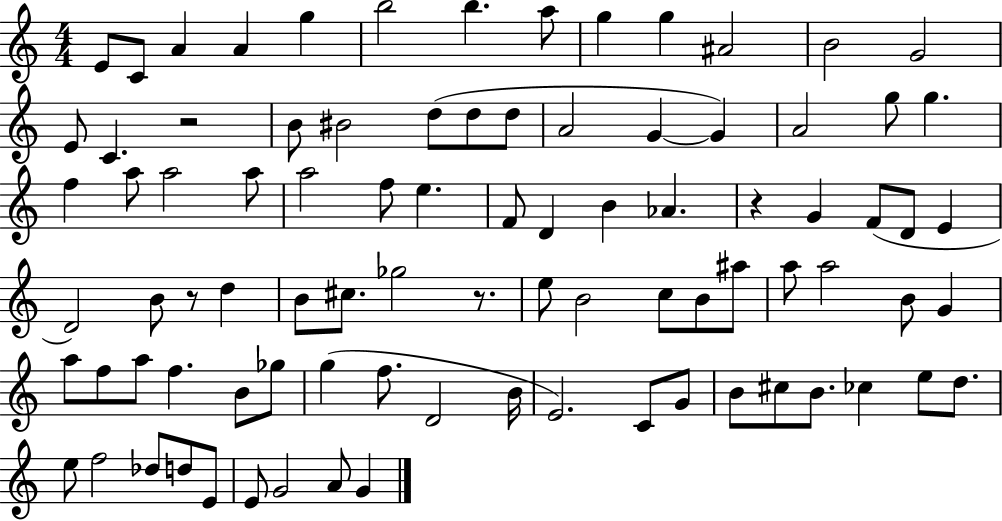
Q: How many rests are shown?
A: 4